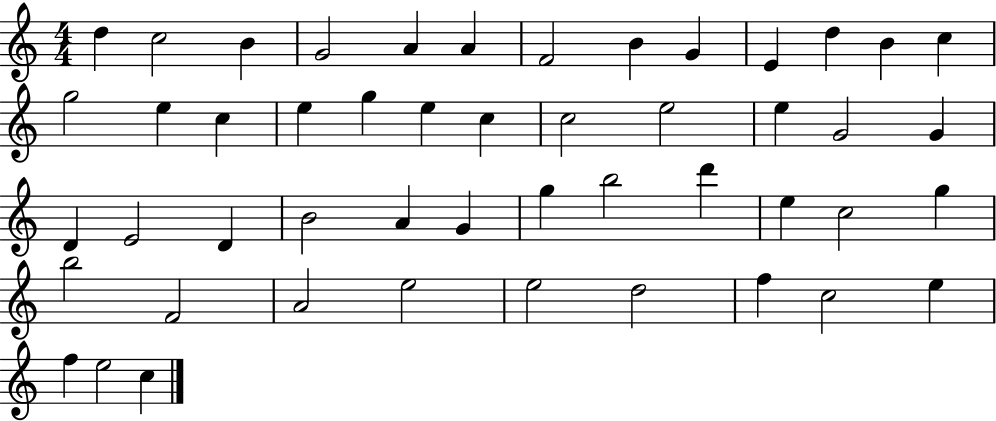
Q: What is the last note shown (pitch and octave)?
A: C5